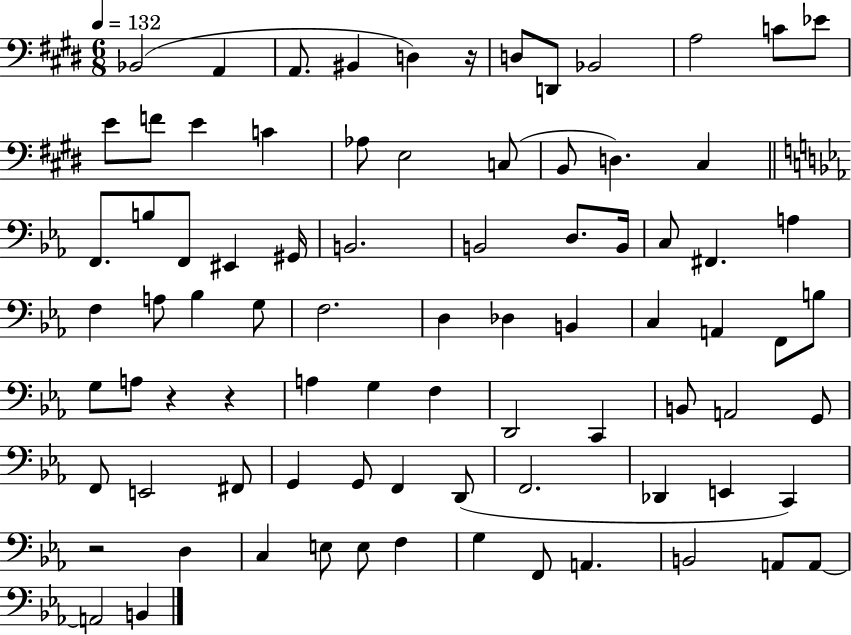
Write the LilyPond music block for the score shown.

{
  \clef bass
  \numericTimeSignature
  \time 6/8
  \key e \major
  \tempo 4 = 132
  bes,2( a,4 | a,8. bis,4 d4) r16 | d8 d,8 bes,2 | a2 c'8 ees'8 | \break e'8 f'8 e'4 c'4 | aes8 e2 c8( | b,8 d4.) cis4 | \bar "||" \break \key c \minor f,8. b8 f,8 eis,4 gis,16 | b,2. | b,2 d8. b,16 | c8 fis,4. a4 | \break f4 a8 bes4 g8 | f2. | d4 des4 b,4 | c4 a,4 f,8 b8 | \break g8 a8 r4 r4 | a4 g4 f4 | d,2 c,4 | b,8 a,2 g,8 | \break f,8 e,2 fis,8 | g,4 g,8 f,4 d,8( | f,2. | des,4 e,4 c,4) | \break r2 d4 | c4 e8 e8 f4 | g4 f,8 a,4. | b,2 a,8 a,8~ | \break a,2 b,4 | \bar "|."
}